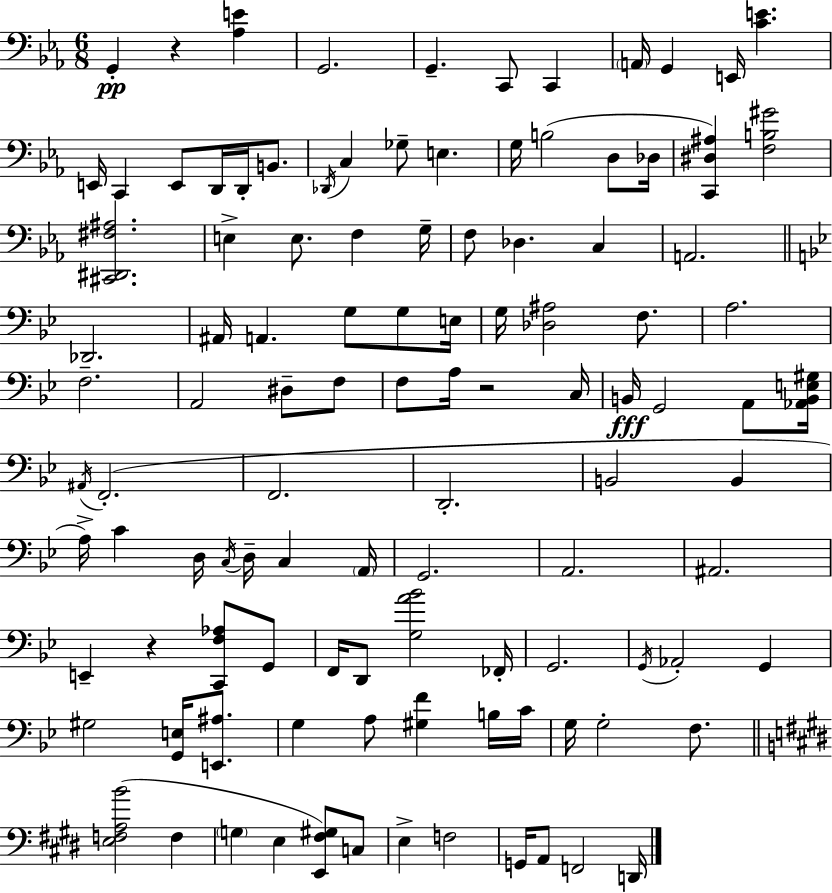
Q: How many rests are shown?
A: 3